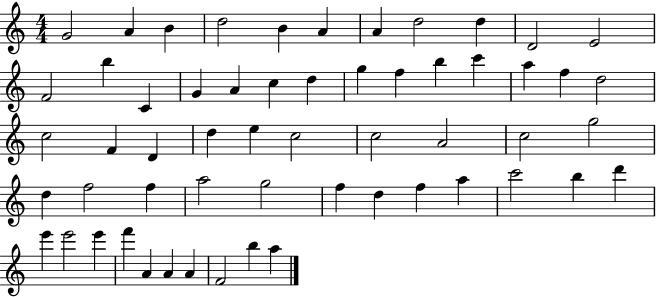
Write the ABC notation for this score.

X:1
T:
M:4/4
L:1/8
K:C
G4 A2 B2 | d4 B2 A2 | A2 d4 d2 | D4 E4 |
F4 b2 C2 | G2 A2 c2 d2 | g2 f2 b2 c'2 | a2 f2 d4 |
c4 F2 D2 | d2 e2 c4 | c4 A4 | c4 g4 |
d2 f4 f2 | a4 g4 | f2 d2 f2 a2 | c'4 b2 d'2 |
e'2 e'4 e'2 | f'2 A2 A2 A2 | F4 b2 a2 |]